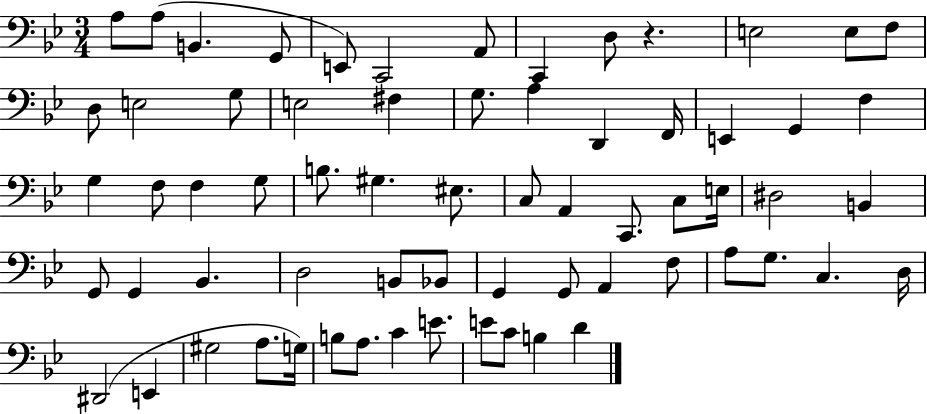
A3/e A3/e B2/q. G2/e E2/e C2/h A2/e C2/q D3/e R/q. E3/h E3/e F3/e D3/e E3/h G3/e E3/h F#3/q G3/e. A3/q D2/q F2/s E2/q G2/q F3/q G3/q F3/e F3/q G3/e B3/e. G#3/q. E#3/e. C3/e A2/q C2/e. C3/e E3/s D#3/h B2/q G2/e G2/q Bb2/q. D3/h B2/e Bb2/e G2/q G2/e A2/q F3/e A3/e G3/e. C3/q. D3/s D#2/h E2/q G#3/h A3/e. G3/s B3/e A3/e. C4/q E4/e. E4/e C4/e B3/q D4/q